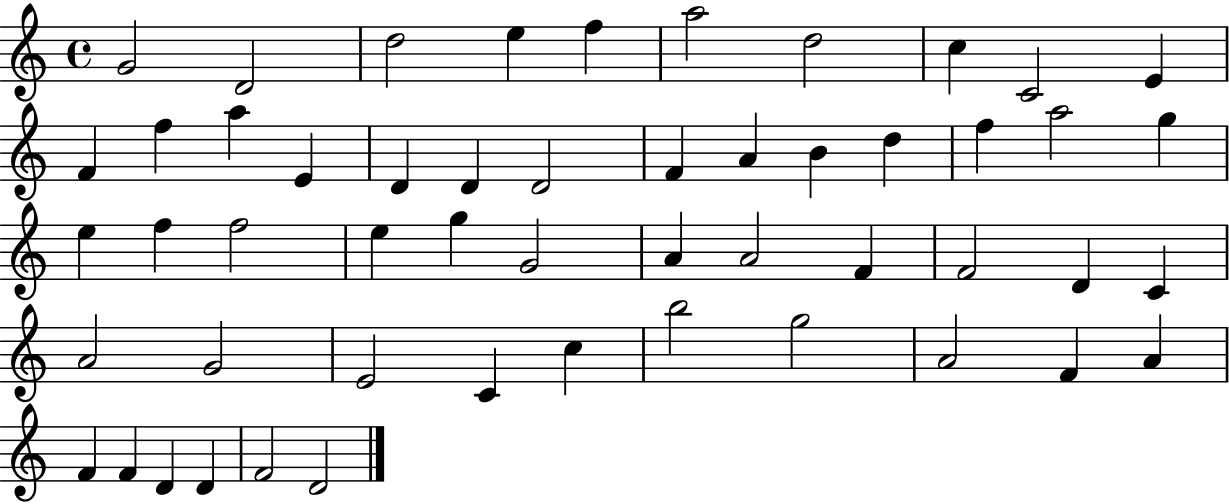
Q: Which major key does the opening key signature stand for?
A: C major